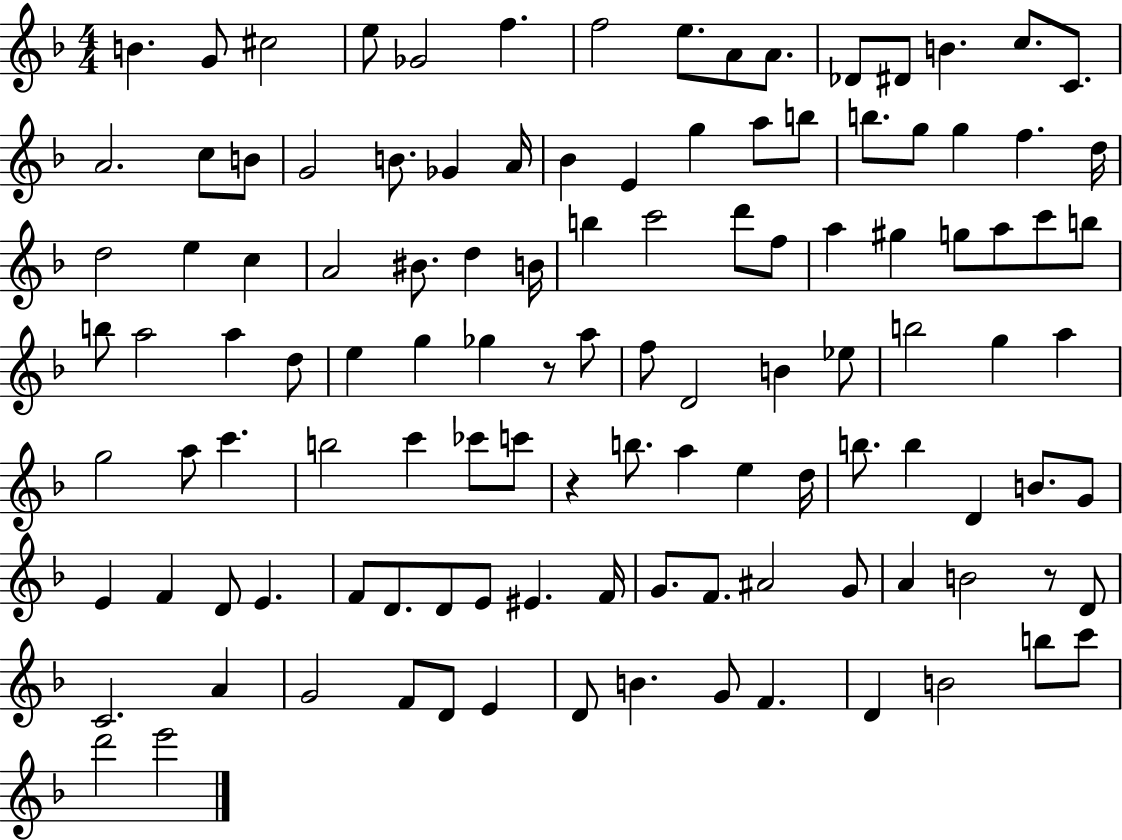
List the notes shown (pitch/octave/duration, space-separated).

B4/q. G4/e C#5/h E5/e Gb4/h F5/q. F5/h E5/e. A4/e A4/e. Db4/e D#4/e B4/q. C5/e. C4/e. A4/h. C5/e B4/e G4/h B4/e. Gb4/q A4/s Bb4/q E4/q G5/q A5/e B5/e B5/e. G5/e G5/q F5/q. D5/s D5/h E5/q C5/q A4/h B#4/e. D5/q B4/s B5/q C6/h D6/e F5/e A5/q G#5/q G5/e A5/e C6/e B5/e B5/e A5/h A5/q D5/e E5/q G5/q Gb5/q R/e A5/e F5/e D4/h B4/q Eb5/e B5/h G5/q A5/q G5/h A5/e C6/q. B5/h C6/q Cb6/e C6/e R/q B5/e. A5/q E5/q D5/s B5/e. B5/q D4/q B4/e. G4/e E4/q F4/q D4/e E4/q. F4/e D4/e. D4/e E4/e E#4/q. F4/s G4/e. F4/e. A#4/h G4/e A4/q B4/h R/e D4/e C4/h. A4/q G4/h F4/e D4/e E4/q D4/e B4/q. G4/e F4/q. D4/q B4/h B5/e C6/e D6/h E6/h